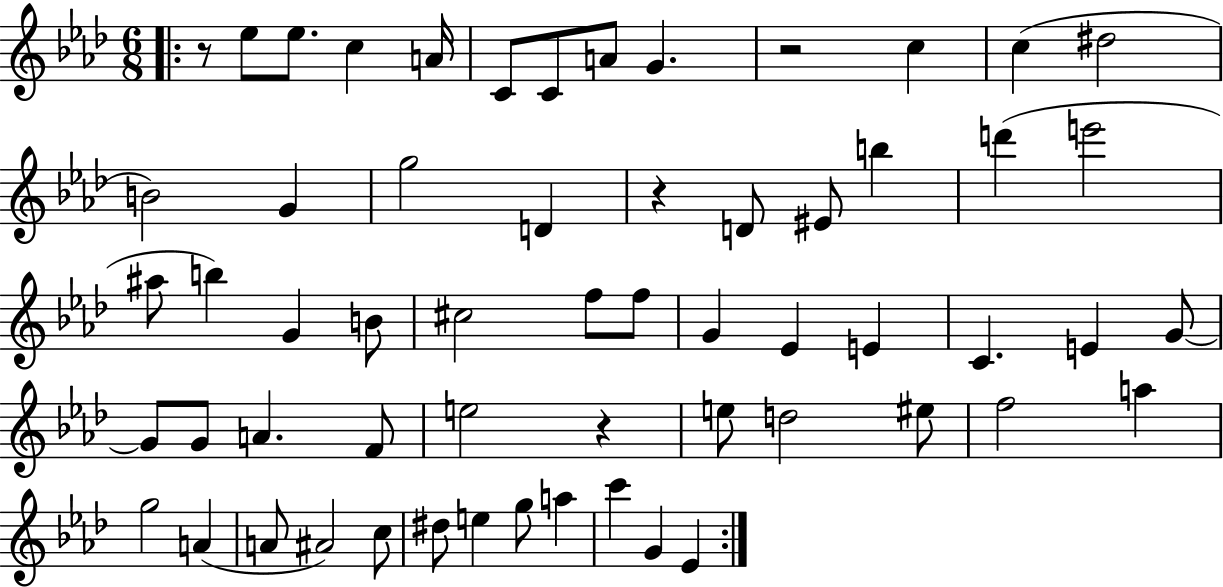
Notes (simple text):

R/e Eb5/e Eb5/e. C5/q A4/s C4/e C4/e A4/e G4/q. R/h C5/q C5/q D#5/h B4/h G4/q G5/h D4/q R/q D4/e E#4/e B5/q D6/q E6/h A#5/e B5/q G4/q B4/e C#5/h F5/e F5/e G4/q Eb4/q E4/q C4/q. E4/q G4/e G4/e G4/e A4/q. F4/e E5/h R/q E5/e D5/h E#5/e F5/h A5/q G5/h A4/q A4/e A#4/h C5/e D#5/e E5/q G5/e A5/q C6/q G4/q Eb4/q